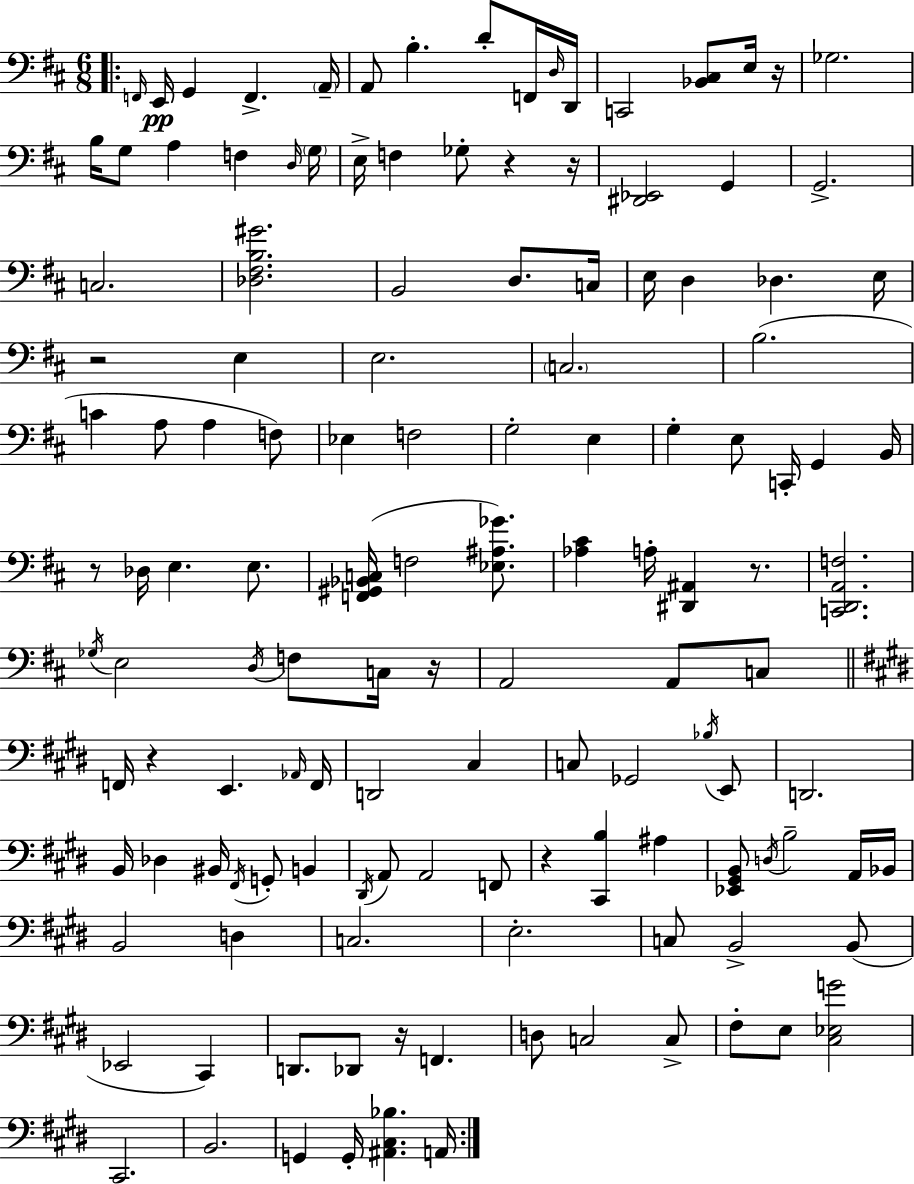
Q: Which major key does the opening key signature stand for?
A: D major